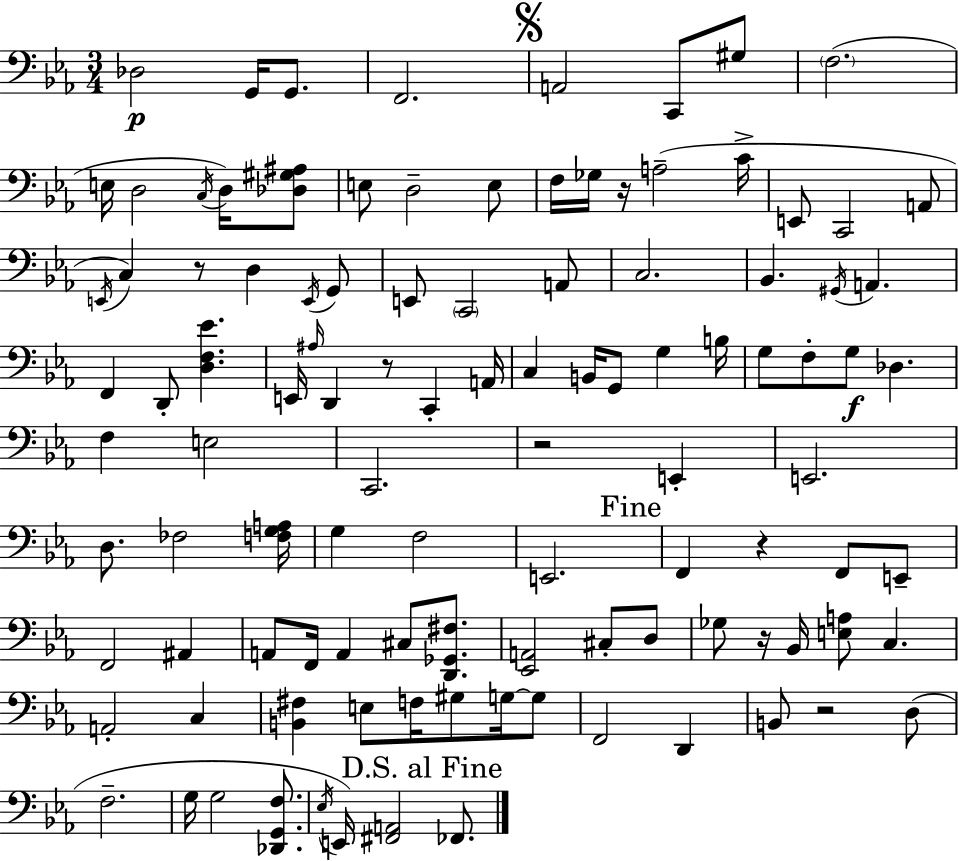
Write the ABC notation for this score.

X:1
T:
M:3/4
L:1/8
K:Cm clef=bass
!p!_D,4 G,,/2 G,,3/2 | F,,6 !segno!| =A,,4 C,, ^G, | (F,6 |
=E,/2 D,4 {/C,/2} D,/2) [_D,^G,^A,] | =E, !tenuto!D,4 =E, | F,/2 _G,/2 z/2 (!tenuto!=A,4 !accent!C/2 | =E,, C,,4 =A,, |
{/=E,,/2} C,2) z D,2 {/=E,,/2} G,, | =E,, C,,4 =A,, | C,6 | B,,3 {/^G,,/2} =A,,3 |
F,,2 .D,, [D,F,E]3 | =E,,/2 {^A,/2} D,,2 z .C,,2 =A,,/2 | C,2 =B,,/2 G,, G,2 =B,/2 | G, .F, !f!G, _D,3 |
F,2 =E,4 | C,,6 | z4 .=E,,2 | =E,,6 |
D,3/2 _F,4 [=F,G,=A,]/2 | G,2 F,4 | =E,,6 "^Fine"| F,,2 z2 F,, !tenuto!=E,, |
F,,4 ^A,,2 | =A,, F,,/2 =A,,2 ^C, [D,,_G,,^F,]3/2 | [E,,=A,,]4 .^C, D, | _G, z/2 B,,/2 [=E,=A,] C,3 |
.=A,,4 C,2 | [=B,,^F,]2 =E, =F,/2 ^G, =G,/2- =G, | F,,4 D,,2 | =B,, z4 (D, |
!tenuto!F,6 | G,/2 G,4 [_D,,G,,F,]3/2 | {/E,/2} =E,,/2) [^F,,=A,,]4 _F,,3/2 "^D.S. al Fine"|]